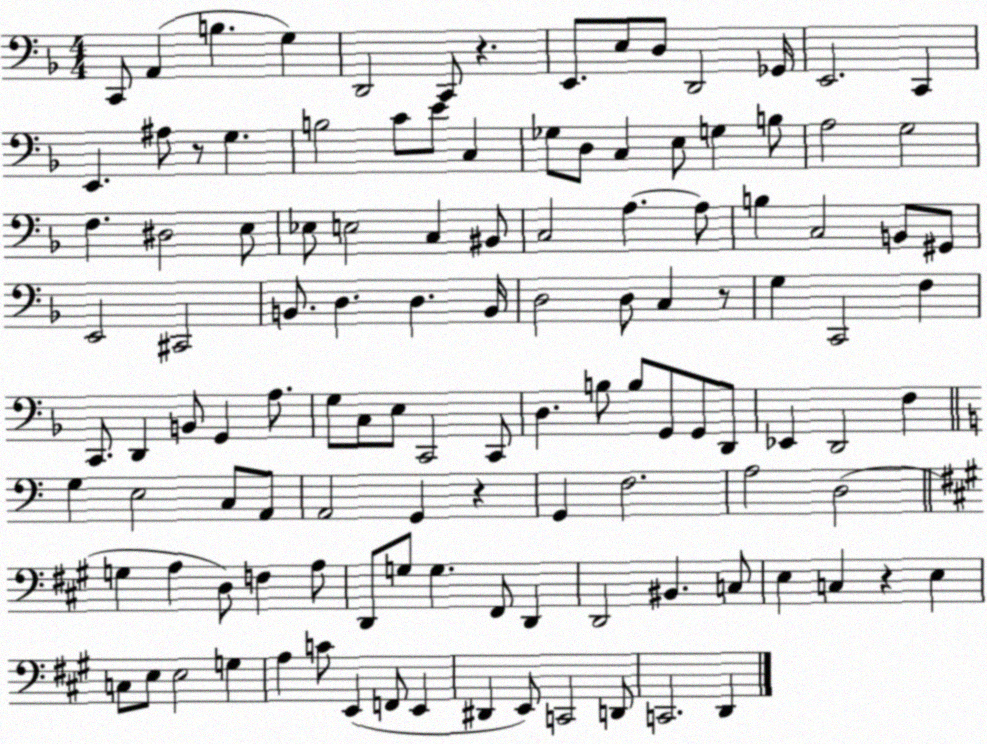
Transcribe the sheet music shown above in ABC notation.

X:1
T:
M:4/4
L:1/8
K:F clef=bass
C,, (A,,2 =B,3 G,2) | D,,4 C,, z3 | E,,3/2 E, D, D,,4 _G,,/2 | E,,6 C,,2 |
E,,3 ^A, z G,3 | =B,4 C E C,2 | _G, D, C,2 E, =G,2 =B, | A,4 G,4 |
F,3 ^D,4 E, | _E, =E,4 C,2 ^B,, | C,4 A,3- A, | =B,2 C,4 =B,, ^G,, |
E,,4 ^C,,4 | =B,,3/2 D,3 D,3 =B,,/2 | D,4 D, C,2 z | G,2 C,,4 F,2 |
C,,3/2 D,,2 =B,, G,,2 A,3/2 | G, C, E, C,,4 C,, | D,3 =B, =B, G,, G,, D,, | _E,,2 D,,4 F,2 ||
K:C clef=bass
G,2 E,4 C, A,, | A,,4 G,,2 z2 | G,,2 F,6 | A,4 (D,4 ||
K:A clef=bass
=G,2 A,2 D,) =F,2 A, | D,, =G, =G,3 F,, D,,2 | D,,4 ^B,,3 =C, | E,2 =C,2 z2 E,2 |
=C, E, E,4 =G,2 | A,2 =C (E,,2 =F,, E,,2 | ^D,,2 E,,) =C,,4 =D,, | =C,,6 D,,2 |]